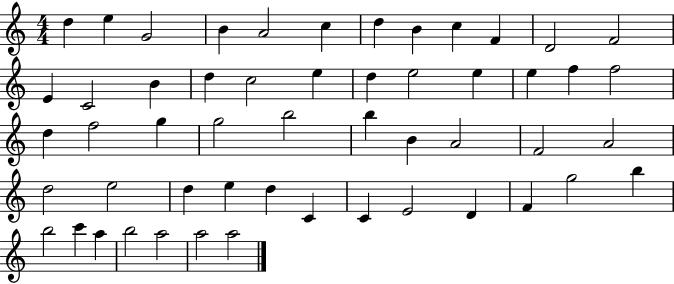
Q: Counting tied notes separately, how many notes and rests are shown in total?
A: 53